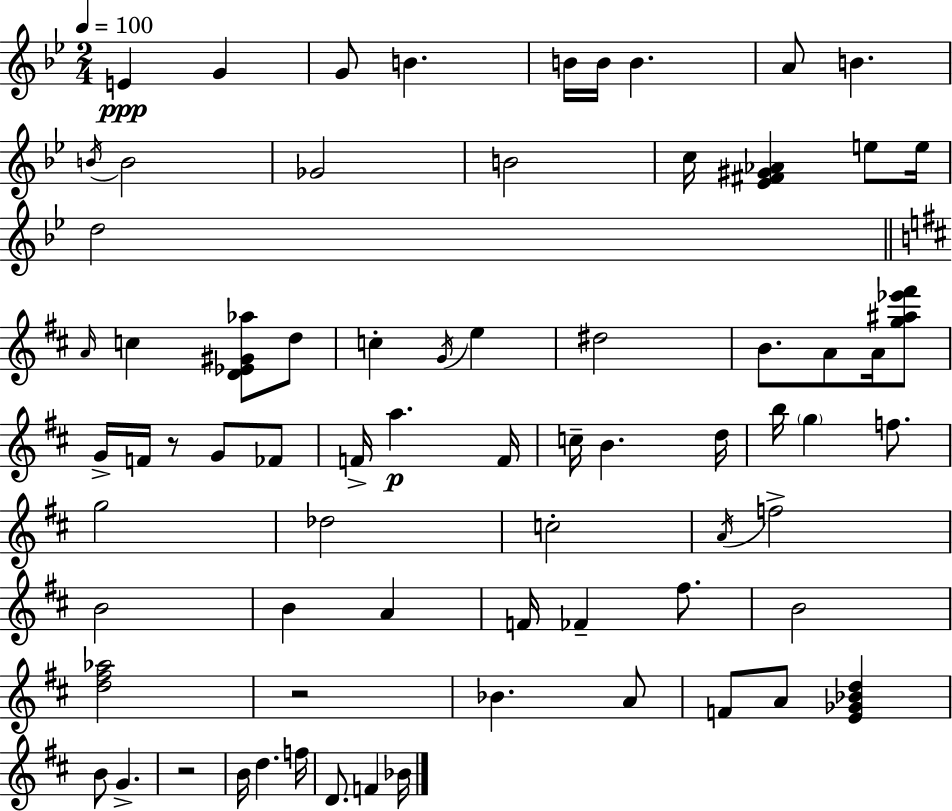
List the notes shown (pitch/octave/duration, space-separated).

E4/q G4/q G4/e B4/q. B4/s B4/s B4/q. A4/e B4/q. {B4/s} B4/h Gb4/h B4/h C5/s [Eb4,F#4,G#4,Ab4]/q E5/e E5/s D5/h {A4/s} C5/q [D4,Eb4,G#4,Ab5]/e D5/e C5/q {G4/s} E5/q D#5/h B4/e. A4/e A4/s [G5,A#5,Eb6,F#6]/e G4/s F4/s R/e G4/e Fb4/e F4/s A5/q. F4/s C5/s B4/q. D5/s B5/s G5/q F5/e. G5/h Db5/h C5/h {A4/s} F5/h B4/h B4/q A4/q F4/s Fb4/q F#5/e. B4/h [D5,F#5,Ab5]/h R/h Bb4/q. A4/e F4/e A4/e [E4,Gb4,Bb4,D5]/q B4/e G4/q. R/h B4/s D5/q. F5/s D4/e. F4/q Bb4/s